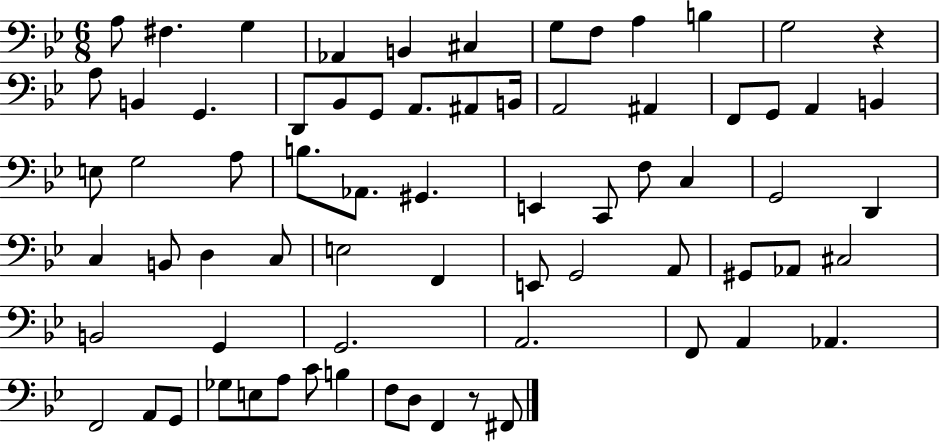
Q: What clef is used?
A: bass